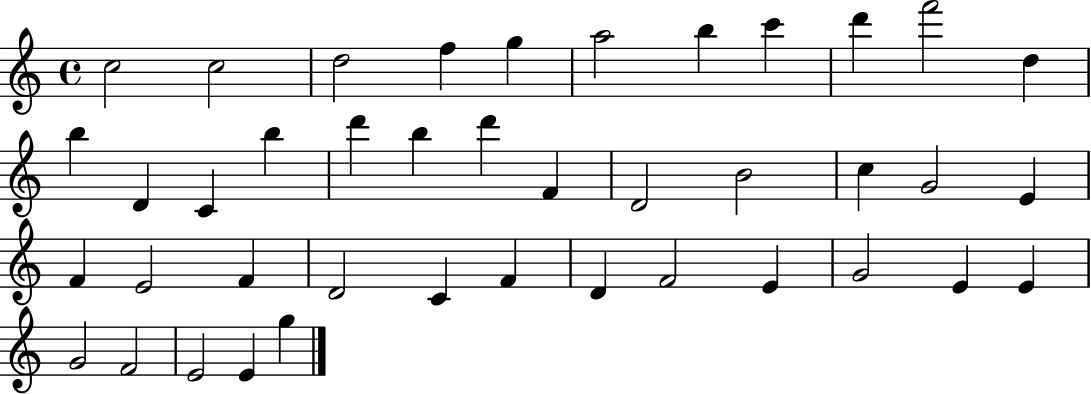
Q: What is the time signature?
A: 4/4